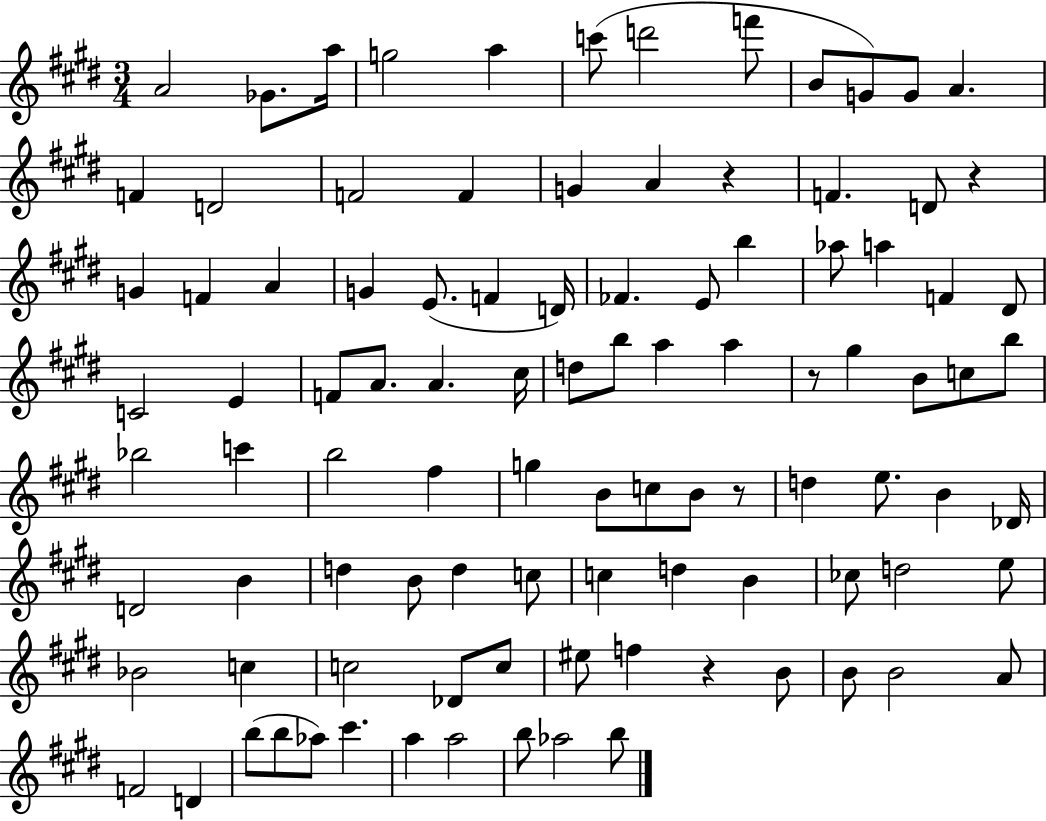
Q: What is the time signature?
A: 3/4